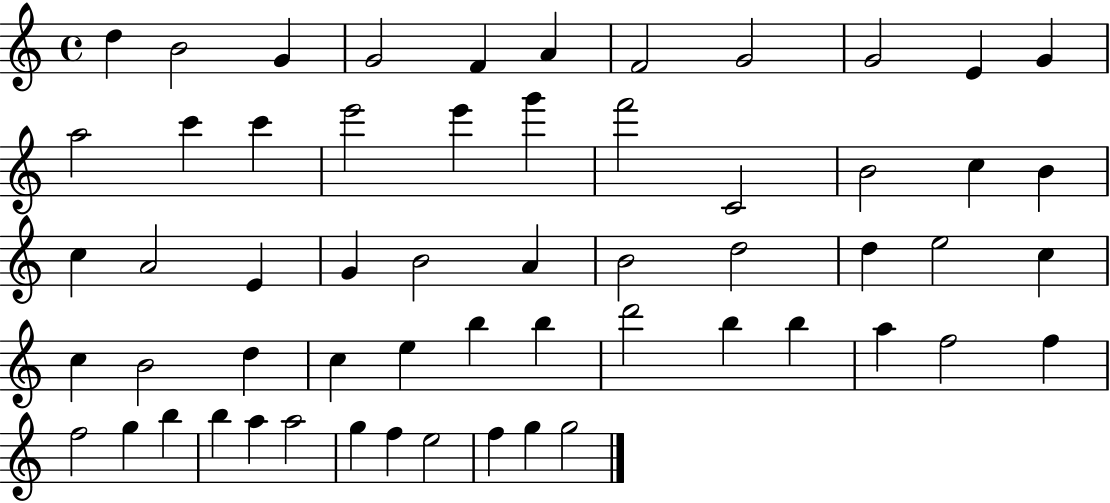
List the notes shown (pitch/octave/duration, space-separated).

D5/q B4/h G4/q G4/h F4/q A4/q F4/h G4/h G4/h E4/q G4/q A5/h C6/q C6/q E6/h E6/q G6/q F6/h C4/h B4/h C5/q B4/q C5/q A4/h E4/q G4/q B4/h A4/q B4/h D5/h D5/q E5/h C5/q C5/q B4/h D5/q C5/q E5/q B5/q B5/q D6/h B5/q B5/q A5/q F5/h F5/q F5/h G5/q B5/q B5/q A5/q A5/h G5/q F5/q E5/h F5/q G5/q G5/h